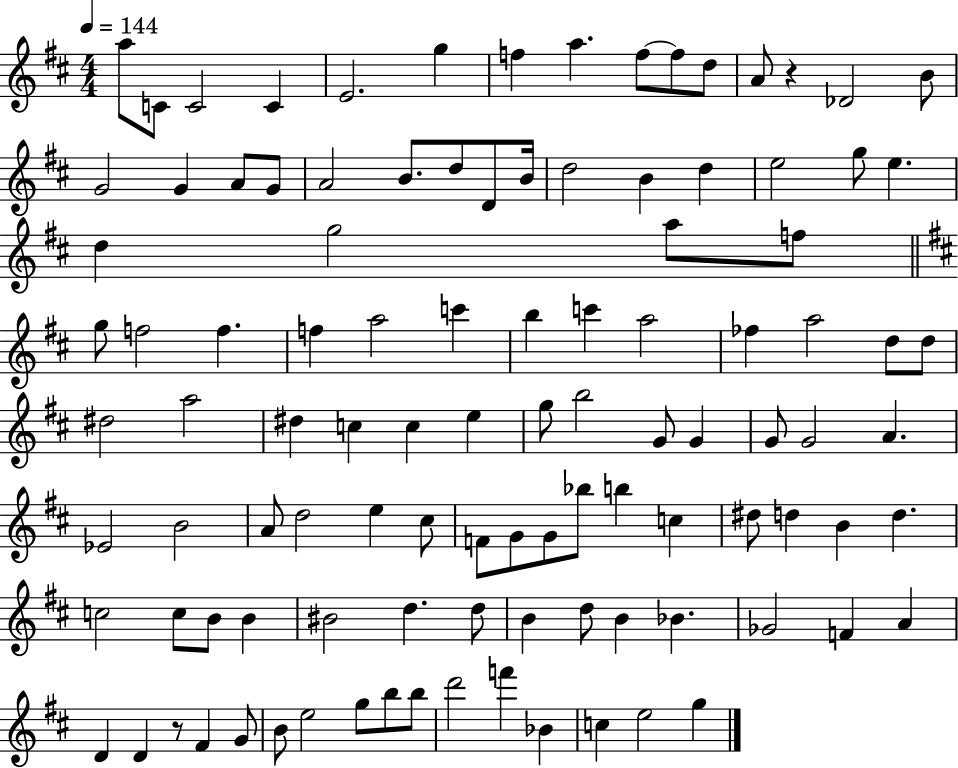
A5/e C4/e C4/h C4/q E4/h. G5/q F5/q A5/q. F5/e F5/e D5/e A4/e R/q Db4/h B4/e G4/h G4/q A4/e G4/e A4/h B4/e. D5/e D4/e B4/s D5/h B4/q D5/q E5/h G5/e E5/q. D5/q G5/h A5/e F5/e G5/e F5/h F5/q. F5/q A5/h C6/q B5/q C6/q A5/h Fb5/q A5/h D5/e D5/e D#5/h A5/h D#5/q C5/q C5/q E5/q G5/e B5/h G4/e G4/q G4/e G4/h A4/q. Eb4/h B4/h A4/e D5/h E5/q C#5/e F4/e G4/e G4/e Bb5/e B5/q C5/q D#5/e D5/q B4/q D5/q. C5/h C5/e B4/e B4/q B#4/h D5/q. D5/e B4/q D5/e B4/q Bb4/q. Gb4/h F4/q A4/q D4/q D4/q R/e F#4/q G4/e B4/e E5/h G5/e B5/e B5/e D6/h F6/q Bb4/q C5/q E5/h G5/q